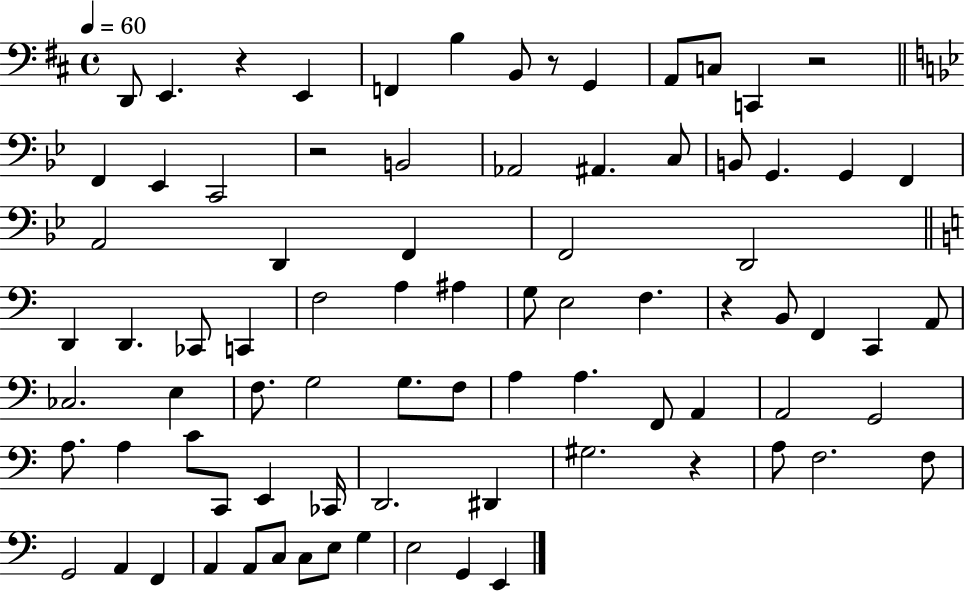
X:1
T:
M:C
L:1/8
Q:1/4=60
K:D clef=bass
D,, E,,3 z2 E,,2 | =F,,2 B,2 B,, z G,,2 | A,, =C, =C,,2 z4 ||
K:Bb clef=bass
F,,2 E,,2 C,,4 | z4 =B,,4 | _A,,4 ^A,,3 C, | =B,, G,,3 G,,2 F,,2 |
A,,4 D,,2 F,,2 | F,,4 D,,4 ||
K:Am clef=bass
D,,2 D,,3 _C,, =C,,2 | F,4 A,2 ^A,2 | G, E,4 F,3 | z2 B,, F,,2 C,,2 A,, |
_C,6 E,2 | F,3/2 G,4 G,3/2 F, | A,2 A,3 F,, A,,2 | A,,4 G,,4 |
A,3/2 A,2 C C,, E,,2 _C,,/2 | D,,6 ^D,,2 | ^G,6 z2 | A, F,6 F, |
G,,4 A,,2 F,,2 | A,,2 A,, C, C, E, G,2 | E,4 G,,2 E,,2 |]